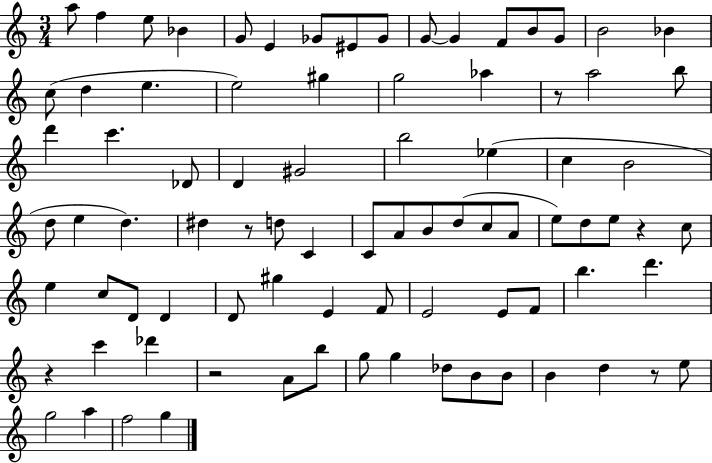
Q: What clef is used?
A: treble